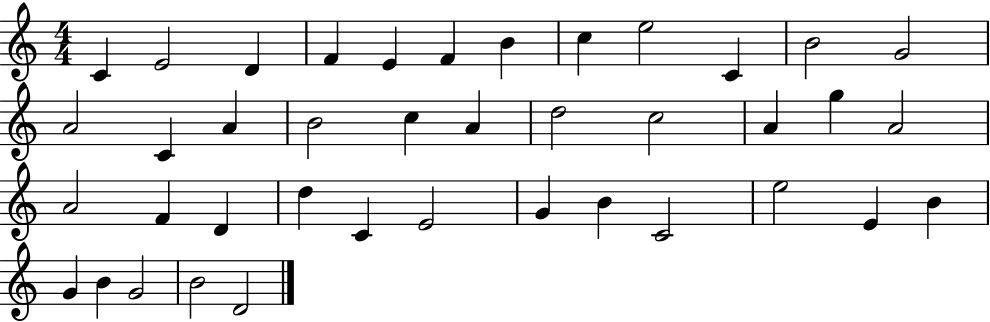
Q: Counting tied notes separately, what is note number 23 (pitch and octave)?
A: A4